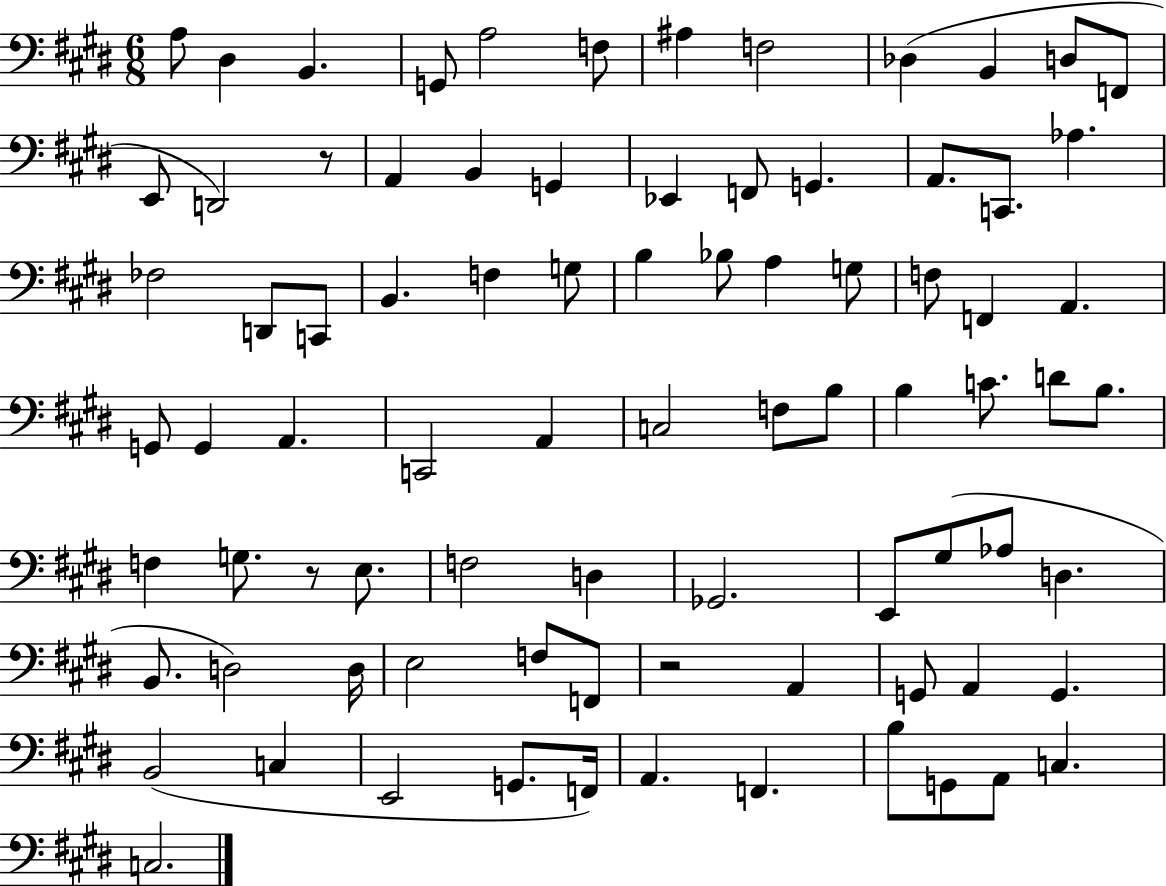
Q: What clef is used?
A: bass